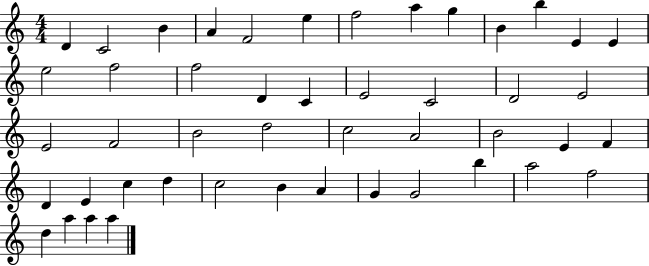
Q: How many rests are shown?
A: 0